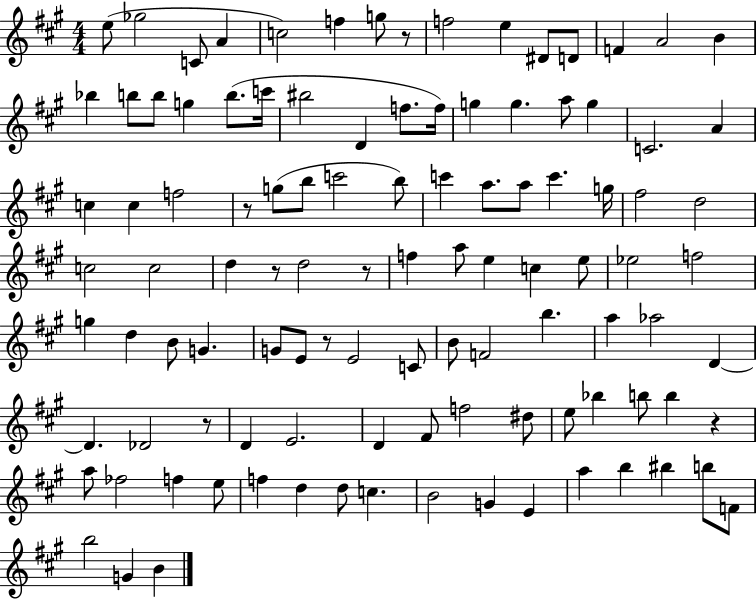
X:1
T:
M:4/4
L:1/8
K:A
(e _g4 =C A2 | =c4) =f2 =g z | =f4 e2 ^D =D | =F2 A4 B2 |
_b2 =b =b =g2 (=b3/2 =c'/2 | ^b4 D2 =f3/2 =f/2) | =g2 =g3 a =g2 | =C6 A2 |
=c2 =c2 =f4 | z (=g b =c'4 b) | =c'2 a3/2 a =c'3 =g/2 | f4 d4 |
=c4 =c4 | d2 z d4 z | =f2 a e2 =c2 e | _e4 =f4 |
=g2 d2 B =G3 | =G E z E4 =C | B =F4 b3 | a2 _a4 D2- |
D3 _D4 z | D2 E6 | D2 F =f4 ^d | e _b2 =b =b2 z2 |
a _f4 =f2 e | =f2 d2 d =c3 | B4 =G2 E2 | a2 b2 ^b2 =b =F |
b4 =G2 B2 |]